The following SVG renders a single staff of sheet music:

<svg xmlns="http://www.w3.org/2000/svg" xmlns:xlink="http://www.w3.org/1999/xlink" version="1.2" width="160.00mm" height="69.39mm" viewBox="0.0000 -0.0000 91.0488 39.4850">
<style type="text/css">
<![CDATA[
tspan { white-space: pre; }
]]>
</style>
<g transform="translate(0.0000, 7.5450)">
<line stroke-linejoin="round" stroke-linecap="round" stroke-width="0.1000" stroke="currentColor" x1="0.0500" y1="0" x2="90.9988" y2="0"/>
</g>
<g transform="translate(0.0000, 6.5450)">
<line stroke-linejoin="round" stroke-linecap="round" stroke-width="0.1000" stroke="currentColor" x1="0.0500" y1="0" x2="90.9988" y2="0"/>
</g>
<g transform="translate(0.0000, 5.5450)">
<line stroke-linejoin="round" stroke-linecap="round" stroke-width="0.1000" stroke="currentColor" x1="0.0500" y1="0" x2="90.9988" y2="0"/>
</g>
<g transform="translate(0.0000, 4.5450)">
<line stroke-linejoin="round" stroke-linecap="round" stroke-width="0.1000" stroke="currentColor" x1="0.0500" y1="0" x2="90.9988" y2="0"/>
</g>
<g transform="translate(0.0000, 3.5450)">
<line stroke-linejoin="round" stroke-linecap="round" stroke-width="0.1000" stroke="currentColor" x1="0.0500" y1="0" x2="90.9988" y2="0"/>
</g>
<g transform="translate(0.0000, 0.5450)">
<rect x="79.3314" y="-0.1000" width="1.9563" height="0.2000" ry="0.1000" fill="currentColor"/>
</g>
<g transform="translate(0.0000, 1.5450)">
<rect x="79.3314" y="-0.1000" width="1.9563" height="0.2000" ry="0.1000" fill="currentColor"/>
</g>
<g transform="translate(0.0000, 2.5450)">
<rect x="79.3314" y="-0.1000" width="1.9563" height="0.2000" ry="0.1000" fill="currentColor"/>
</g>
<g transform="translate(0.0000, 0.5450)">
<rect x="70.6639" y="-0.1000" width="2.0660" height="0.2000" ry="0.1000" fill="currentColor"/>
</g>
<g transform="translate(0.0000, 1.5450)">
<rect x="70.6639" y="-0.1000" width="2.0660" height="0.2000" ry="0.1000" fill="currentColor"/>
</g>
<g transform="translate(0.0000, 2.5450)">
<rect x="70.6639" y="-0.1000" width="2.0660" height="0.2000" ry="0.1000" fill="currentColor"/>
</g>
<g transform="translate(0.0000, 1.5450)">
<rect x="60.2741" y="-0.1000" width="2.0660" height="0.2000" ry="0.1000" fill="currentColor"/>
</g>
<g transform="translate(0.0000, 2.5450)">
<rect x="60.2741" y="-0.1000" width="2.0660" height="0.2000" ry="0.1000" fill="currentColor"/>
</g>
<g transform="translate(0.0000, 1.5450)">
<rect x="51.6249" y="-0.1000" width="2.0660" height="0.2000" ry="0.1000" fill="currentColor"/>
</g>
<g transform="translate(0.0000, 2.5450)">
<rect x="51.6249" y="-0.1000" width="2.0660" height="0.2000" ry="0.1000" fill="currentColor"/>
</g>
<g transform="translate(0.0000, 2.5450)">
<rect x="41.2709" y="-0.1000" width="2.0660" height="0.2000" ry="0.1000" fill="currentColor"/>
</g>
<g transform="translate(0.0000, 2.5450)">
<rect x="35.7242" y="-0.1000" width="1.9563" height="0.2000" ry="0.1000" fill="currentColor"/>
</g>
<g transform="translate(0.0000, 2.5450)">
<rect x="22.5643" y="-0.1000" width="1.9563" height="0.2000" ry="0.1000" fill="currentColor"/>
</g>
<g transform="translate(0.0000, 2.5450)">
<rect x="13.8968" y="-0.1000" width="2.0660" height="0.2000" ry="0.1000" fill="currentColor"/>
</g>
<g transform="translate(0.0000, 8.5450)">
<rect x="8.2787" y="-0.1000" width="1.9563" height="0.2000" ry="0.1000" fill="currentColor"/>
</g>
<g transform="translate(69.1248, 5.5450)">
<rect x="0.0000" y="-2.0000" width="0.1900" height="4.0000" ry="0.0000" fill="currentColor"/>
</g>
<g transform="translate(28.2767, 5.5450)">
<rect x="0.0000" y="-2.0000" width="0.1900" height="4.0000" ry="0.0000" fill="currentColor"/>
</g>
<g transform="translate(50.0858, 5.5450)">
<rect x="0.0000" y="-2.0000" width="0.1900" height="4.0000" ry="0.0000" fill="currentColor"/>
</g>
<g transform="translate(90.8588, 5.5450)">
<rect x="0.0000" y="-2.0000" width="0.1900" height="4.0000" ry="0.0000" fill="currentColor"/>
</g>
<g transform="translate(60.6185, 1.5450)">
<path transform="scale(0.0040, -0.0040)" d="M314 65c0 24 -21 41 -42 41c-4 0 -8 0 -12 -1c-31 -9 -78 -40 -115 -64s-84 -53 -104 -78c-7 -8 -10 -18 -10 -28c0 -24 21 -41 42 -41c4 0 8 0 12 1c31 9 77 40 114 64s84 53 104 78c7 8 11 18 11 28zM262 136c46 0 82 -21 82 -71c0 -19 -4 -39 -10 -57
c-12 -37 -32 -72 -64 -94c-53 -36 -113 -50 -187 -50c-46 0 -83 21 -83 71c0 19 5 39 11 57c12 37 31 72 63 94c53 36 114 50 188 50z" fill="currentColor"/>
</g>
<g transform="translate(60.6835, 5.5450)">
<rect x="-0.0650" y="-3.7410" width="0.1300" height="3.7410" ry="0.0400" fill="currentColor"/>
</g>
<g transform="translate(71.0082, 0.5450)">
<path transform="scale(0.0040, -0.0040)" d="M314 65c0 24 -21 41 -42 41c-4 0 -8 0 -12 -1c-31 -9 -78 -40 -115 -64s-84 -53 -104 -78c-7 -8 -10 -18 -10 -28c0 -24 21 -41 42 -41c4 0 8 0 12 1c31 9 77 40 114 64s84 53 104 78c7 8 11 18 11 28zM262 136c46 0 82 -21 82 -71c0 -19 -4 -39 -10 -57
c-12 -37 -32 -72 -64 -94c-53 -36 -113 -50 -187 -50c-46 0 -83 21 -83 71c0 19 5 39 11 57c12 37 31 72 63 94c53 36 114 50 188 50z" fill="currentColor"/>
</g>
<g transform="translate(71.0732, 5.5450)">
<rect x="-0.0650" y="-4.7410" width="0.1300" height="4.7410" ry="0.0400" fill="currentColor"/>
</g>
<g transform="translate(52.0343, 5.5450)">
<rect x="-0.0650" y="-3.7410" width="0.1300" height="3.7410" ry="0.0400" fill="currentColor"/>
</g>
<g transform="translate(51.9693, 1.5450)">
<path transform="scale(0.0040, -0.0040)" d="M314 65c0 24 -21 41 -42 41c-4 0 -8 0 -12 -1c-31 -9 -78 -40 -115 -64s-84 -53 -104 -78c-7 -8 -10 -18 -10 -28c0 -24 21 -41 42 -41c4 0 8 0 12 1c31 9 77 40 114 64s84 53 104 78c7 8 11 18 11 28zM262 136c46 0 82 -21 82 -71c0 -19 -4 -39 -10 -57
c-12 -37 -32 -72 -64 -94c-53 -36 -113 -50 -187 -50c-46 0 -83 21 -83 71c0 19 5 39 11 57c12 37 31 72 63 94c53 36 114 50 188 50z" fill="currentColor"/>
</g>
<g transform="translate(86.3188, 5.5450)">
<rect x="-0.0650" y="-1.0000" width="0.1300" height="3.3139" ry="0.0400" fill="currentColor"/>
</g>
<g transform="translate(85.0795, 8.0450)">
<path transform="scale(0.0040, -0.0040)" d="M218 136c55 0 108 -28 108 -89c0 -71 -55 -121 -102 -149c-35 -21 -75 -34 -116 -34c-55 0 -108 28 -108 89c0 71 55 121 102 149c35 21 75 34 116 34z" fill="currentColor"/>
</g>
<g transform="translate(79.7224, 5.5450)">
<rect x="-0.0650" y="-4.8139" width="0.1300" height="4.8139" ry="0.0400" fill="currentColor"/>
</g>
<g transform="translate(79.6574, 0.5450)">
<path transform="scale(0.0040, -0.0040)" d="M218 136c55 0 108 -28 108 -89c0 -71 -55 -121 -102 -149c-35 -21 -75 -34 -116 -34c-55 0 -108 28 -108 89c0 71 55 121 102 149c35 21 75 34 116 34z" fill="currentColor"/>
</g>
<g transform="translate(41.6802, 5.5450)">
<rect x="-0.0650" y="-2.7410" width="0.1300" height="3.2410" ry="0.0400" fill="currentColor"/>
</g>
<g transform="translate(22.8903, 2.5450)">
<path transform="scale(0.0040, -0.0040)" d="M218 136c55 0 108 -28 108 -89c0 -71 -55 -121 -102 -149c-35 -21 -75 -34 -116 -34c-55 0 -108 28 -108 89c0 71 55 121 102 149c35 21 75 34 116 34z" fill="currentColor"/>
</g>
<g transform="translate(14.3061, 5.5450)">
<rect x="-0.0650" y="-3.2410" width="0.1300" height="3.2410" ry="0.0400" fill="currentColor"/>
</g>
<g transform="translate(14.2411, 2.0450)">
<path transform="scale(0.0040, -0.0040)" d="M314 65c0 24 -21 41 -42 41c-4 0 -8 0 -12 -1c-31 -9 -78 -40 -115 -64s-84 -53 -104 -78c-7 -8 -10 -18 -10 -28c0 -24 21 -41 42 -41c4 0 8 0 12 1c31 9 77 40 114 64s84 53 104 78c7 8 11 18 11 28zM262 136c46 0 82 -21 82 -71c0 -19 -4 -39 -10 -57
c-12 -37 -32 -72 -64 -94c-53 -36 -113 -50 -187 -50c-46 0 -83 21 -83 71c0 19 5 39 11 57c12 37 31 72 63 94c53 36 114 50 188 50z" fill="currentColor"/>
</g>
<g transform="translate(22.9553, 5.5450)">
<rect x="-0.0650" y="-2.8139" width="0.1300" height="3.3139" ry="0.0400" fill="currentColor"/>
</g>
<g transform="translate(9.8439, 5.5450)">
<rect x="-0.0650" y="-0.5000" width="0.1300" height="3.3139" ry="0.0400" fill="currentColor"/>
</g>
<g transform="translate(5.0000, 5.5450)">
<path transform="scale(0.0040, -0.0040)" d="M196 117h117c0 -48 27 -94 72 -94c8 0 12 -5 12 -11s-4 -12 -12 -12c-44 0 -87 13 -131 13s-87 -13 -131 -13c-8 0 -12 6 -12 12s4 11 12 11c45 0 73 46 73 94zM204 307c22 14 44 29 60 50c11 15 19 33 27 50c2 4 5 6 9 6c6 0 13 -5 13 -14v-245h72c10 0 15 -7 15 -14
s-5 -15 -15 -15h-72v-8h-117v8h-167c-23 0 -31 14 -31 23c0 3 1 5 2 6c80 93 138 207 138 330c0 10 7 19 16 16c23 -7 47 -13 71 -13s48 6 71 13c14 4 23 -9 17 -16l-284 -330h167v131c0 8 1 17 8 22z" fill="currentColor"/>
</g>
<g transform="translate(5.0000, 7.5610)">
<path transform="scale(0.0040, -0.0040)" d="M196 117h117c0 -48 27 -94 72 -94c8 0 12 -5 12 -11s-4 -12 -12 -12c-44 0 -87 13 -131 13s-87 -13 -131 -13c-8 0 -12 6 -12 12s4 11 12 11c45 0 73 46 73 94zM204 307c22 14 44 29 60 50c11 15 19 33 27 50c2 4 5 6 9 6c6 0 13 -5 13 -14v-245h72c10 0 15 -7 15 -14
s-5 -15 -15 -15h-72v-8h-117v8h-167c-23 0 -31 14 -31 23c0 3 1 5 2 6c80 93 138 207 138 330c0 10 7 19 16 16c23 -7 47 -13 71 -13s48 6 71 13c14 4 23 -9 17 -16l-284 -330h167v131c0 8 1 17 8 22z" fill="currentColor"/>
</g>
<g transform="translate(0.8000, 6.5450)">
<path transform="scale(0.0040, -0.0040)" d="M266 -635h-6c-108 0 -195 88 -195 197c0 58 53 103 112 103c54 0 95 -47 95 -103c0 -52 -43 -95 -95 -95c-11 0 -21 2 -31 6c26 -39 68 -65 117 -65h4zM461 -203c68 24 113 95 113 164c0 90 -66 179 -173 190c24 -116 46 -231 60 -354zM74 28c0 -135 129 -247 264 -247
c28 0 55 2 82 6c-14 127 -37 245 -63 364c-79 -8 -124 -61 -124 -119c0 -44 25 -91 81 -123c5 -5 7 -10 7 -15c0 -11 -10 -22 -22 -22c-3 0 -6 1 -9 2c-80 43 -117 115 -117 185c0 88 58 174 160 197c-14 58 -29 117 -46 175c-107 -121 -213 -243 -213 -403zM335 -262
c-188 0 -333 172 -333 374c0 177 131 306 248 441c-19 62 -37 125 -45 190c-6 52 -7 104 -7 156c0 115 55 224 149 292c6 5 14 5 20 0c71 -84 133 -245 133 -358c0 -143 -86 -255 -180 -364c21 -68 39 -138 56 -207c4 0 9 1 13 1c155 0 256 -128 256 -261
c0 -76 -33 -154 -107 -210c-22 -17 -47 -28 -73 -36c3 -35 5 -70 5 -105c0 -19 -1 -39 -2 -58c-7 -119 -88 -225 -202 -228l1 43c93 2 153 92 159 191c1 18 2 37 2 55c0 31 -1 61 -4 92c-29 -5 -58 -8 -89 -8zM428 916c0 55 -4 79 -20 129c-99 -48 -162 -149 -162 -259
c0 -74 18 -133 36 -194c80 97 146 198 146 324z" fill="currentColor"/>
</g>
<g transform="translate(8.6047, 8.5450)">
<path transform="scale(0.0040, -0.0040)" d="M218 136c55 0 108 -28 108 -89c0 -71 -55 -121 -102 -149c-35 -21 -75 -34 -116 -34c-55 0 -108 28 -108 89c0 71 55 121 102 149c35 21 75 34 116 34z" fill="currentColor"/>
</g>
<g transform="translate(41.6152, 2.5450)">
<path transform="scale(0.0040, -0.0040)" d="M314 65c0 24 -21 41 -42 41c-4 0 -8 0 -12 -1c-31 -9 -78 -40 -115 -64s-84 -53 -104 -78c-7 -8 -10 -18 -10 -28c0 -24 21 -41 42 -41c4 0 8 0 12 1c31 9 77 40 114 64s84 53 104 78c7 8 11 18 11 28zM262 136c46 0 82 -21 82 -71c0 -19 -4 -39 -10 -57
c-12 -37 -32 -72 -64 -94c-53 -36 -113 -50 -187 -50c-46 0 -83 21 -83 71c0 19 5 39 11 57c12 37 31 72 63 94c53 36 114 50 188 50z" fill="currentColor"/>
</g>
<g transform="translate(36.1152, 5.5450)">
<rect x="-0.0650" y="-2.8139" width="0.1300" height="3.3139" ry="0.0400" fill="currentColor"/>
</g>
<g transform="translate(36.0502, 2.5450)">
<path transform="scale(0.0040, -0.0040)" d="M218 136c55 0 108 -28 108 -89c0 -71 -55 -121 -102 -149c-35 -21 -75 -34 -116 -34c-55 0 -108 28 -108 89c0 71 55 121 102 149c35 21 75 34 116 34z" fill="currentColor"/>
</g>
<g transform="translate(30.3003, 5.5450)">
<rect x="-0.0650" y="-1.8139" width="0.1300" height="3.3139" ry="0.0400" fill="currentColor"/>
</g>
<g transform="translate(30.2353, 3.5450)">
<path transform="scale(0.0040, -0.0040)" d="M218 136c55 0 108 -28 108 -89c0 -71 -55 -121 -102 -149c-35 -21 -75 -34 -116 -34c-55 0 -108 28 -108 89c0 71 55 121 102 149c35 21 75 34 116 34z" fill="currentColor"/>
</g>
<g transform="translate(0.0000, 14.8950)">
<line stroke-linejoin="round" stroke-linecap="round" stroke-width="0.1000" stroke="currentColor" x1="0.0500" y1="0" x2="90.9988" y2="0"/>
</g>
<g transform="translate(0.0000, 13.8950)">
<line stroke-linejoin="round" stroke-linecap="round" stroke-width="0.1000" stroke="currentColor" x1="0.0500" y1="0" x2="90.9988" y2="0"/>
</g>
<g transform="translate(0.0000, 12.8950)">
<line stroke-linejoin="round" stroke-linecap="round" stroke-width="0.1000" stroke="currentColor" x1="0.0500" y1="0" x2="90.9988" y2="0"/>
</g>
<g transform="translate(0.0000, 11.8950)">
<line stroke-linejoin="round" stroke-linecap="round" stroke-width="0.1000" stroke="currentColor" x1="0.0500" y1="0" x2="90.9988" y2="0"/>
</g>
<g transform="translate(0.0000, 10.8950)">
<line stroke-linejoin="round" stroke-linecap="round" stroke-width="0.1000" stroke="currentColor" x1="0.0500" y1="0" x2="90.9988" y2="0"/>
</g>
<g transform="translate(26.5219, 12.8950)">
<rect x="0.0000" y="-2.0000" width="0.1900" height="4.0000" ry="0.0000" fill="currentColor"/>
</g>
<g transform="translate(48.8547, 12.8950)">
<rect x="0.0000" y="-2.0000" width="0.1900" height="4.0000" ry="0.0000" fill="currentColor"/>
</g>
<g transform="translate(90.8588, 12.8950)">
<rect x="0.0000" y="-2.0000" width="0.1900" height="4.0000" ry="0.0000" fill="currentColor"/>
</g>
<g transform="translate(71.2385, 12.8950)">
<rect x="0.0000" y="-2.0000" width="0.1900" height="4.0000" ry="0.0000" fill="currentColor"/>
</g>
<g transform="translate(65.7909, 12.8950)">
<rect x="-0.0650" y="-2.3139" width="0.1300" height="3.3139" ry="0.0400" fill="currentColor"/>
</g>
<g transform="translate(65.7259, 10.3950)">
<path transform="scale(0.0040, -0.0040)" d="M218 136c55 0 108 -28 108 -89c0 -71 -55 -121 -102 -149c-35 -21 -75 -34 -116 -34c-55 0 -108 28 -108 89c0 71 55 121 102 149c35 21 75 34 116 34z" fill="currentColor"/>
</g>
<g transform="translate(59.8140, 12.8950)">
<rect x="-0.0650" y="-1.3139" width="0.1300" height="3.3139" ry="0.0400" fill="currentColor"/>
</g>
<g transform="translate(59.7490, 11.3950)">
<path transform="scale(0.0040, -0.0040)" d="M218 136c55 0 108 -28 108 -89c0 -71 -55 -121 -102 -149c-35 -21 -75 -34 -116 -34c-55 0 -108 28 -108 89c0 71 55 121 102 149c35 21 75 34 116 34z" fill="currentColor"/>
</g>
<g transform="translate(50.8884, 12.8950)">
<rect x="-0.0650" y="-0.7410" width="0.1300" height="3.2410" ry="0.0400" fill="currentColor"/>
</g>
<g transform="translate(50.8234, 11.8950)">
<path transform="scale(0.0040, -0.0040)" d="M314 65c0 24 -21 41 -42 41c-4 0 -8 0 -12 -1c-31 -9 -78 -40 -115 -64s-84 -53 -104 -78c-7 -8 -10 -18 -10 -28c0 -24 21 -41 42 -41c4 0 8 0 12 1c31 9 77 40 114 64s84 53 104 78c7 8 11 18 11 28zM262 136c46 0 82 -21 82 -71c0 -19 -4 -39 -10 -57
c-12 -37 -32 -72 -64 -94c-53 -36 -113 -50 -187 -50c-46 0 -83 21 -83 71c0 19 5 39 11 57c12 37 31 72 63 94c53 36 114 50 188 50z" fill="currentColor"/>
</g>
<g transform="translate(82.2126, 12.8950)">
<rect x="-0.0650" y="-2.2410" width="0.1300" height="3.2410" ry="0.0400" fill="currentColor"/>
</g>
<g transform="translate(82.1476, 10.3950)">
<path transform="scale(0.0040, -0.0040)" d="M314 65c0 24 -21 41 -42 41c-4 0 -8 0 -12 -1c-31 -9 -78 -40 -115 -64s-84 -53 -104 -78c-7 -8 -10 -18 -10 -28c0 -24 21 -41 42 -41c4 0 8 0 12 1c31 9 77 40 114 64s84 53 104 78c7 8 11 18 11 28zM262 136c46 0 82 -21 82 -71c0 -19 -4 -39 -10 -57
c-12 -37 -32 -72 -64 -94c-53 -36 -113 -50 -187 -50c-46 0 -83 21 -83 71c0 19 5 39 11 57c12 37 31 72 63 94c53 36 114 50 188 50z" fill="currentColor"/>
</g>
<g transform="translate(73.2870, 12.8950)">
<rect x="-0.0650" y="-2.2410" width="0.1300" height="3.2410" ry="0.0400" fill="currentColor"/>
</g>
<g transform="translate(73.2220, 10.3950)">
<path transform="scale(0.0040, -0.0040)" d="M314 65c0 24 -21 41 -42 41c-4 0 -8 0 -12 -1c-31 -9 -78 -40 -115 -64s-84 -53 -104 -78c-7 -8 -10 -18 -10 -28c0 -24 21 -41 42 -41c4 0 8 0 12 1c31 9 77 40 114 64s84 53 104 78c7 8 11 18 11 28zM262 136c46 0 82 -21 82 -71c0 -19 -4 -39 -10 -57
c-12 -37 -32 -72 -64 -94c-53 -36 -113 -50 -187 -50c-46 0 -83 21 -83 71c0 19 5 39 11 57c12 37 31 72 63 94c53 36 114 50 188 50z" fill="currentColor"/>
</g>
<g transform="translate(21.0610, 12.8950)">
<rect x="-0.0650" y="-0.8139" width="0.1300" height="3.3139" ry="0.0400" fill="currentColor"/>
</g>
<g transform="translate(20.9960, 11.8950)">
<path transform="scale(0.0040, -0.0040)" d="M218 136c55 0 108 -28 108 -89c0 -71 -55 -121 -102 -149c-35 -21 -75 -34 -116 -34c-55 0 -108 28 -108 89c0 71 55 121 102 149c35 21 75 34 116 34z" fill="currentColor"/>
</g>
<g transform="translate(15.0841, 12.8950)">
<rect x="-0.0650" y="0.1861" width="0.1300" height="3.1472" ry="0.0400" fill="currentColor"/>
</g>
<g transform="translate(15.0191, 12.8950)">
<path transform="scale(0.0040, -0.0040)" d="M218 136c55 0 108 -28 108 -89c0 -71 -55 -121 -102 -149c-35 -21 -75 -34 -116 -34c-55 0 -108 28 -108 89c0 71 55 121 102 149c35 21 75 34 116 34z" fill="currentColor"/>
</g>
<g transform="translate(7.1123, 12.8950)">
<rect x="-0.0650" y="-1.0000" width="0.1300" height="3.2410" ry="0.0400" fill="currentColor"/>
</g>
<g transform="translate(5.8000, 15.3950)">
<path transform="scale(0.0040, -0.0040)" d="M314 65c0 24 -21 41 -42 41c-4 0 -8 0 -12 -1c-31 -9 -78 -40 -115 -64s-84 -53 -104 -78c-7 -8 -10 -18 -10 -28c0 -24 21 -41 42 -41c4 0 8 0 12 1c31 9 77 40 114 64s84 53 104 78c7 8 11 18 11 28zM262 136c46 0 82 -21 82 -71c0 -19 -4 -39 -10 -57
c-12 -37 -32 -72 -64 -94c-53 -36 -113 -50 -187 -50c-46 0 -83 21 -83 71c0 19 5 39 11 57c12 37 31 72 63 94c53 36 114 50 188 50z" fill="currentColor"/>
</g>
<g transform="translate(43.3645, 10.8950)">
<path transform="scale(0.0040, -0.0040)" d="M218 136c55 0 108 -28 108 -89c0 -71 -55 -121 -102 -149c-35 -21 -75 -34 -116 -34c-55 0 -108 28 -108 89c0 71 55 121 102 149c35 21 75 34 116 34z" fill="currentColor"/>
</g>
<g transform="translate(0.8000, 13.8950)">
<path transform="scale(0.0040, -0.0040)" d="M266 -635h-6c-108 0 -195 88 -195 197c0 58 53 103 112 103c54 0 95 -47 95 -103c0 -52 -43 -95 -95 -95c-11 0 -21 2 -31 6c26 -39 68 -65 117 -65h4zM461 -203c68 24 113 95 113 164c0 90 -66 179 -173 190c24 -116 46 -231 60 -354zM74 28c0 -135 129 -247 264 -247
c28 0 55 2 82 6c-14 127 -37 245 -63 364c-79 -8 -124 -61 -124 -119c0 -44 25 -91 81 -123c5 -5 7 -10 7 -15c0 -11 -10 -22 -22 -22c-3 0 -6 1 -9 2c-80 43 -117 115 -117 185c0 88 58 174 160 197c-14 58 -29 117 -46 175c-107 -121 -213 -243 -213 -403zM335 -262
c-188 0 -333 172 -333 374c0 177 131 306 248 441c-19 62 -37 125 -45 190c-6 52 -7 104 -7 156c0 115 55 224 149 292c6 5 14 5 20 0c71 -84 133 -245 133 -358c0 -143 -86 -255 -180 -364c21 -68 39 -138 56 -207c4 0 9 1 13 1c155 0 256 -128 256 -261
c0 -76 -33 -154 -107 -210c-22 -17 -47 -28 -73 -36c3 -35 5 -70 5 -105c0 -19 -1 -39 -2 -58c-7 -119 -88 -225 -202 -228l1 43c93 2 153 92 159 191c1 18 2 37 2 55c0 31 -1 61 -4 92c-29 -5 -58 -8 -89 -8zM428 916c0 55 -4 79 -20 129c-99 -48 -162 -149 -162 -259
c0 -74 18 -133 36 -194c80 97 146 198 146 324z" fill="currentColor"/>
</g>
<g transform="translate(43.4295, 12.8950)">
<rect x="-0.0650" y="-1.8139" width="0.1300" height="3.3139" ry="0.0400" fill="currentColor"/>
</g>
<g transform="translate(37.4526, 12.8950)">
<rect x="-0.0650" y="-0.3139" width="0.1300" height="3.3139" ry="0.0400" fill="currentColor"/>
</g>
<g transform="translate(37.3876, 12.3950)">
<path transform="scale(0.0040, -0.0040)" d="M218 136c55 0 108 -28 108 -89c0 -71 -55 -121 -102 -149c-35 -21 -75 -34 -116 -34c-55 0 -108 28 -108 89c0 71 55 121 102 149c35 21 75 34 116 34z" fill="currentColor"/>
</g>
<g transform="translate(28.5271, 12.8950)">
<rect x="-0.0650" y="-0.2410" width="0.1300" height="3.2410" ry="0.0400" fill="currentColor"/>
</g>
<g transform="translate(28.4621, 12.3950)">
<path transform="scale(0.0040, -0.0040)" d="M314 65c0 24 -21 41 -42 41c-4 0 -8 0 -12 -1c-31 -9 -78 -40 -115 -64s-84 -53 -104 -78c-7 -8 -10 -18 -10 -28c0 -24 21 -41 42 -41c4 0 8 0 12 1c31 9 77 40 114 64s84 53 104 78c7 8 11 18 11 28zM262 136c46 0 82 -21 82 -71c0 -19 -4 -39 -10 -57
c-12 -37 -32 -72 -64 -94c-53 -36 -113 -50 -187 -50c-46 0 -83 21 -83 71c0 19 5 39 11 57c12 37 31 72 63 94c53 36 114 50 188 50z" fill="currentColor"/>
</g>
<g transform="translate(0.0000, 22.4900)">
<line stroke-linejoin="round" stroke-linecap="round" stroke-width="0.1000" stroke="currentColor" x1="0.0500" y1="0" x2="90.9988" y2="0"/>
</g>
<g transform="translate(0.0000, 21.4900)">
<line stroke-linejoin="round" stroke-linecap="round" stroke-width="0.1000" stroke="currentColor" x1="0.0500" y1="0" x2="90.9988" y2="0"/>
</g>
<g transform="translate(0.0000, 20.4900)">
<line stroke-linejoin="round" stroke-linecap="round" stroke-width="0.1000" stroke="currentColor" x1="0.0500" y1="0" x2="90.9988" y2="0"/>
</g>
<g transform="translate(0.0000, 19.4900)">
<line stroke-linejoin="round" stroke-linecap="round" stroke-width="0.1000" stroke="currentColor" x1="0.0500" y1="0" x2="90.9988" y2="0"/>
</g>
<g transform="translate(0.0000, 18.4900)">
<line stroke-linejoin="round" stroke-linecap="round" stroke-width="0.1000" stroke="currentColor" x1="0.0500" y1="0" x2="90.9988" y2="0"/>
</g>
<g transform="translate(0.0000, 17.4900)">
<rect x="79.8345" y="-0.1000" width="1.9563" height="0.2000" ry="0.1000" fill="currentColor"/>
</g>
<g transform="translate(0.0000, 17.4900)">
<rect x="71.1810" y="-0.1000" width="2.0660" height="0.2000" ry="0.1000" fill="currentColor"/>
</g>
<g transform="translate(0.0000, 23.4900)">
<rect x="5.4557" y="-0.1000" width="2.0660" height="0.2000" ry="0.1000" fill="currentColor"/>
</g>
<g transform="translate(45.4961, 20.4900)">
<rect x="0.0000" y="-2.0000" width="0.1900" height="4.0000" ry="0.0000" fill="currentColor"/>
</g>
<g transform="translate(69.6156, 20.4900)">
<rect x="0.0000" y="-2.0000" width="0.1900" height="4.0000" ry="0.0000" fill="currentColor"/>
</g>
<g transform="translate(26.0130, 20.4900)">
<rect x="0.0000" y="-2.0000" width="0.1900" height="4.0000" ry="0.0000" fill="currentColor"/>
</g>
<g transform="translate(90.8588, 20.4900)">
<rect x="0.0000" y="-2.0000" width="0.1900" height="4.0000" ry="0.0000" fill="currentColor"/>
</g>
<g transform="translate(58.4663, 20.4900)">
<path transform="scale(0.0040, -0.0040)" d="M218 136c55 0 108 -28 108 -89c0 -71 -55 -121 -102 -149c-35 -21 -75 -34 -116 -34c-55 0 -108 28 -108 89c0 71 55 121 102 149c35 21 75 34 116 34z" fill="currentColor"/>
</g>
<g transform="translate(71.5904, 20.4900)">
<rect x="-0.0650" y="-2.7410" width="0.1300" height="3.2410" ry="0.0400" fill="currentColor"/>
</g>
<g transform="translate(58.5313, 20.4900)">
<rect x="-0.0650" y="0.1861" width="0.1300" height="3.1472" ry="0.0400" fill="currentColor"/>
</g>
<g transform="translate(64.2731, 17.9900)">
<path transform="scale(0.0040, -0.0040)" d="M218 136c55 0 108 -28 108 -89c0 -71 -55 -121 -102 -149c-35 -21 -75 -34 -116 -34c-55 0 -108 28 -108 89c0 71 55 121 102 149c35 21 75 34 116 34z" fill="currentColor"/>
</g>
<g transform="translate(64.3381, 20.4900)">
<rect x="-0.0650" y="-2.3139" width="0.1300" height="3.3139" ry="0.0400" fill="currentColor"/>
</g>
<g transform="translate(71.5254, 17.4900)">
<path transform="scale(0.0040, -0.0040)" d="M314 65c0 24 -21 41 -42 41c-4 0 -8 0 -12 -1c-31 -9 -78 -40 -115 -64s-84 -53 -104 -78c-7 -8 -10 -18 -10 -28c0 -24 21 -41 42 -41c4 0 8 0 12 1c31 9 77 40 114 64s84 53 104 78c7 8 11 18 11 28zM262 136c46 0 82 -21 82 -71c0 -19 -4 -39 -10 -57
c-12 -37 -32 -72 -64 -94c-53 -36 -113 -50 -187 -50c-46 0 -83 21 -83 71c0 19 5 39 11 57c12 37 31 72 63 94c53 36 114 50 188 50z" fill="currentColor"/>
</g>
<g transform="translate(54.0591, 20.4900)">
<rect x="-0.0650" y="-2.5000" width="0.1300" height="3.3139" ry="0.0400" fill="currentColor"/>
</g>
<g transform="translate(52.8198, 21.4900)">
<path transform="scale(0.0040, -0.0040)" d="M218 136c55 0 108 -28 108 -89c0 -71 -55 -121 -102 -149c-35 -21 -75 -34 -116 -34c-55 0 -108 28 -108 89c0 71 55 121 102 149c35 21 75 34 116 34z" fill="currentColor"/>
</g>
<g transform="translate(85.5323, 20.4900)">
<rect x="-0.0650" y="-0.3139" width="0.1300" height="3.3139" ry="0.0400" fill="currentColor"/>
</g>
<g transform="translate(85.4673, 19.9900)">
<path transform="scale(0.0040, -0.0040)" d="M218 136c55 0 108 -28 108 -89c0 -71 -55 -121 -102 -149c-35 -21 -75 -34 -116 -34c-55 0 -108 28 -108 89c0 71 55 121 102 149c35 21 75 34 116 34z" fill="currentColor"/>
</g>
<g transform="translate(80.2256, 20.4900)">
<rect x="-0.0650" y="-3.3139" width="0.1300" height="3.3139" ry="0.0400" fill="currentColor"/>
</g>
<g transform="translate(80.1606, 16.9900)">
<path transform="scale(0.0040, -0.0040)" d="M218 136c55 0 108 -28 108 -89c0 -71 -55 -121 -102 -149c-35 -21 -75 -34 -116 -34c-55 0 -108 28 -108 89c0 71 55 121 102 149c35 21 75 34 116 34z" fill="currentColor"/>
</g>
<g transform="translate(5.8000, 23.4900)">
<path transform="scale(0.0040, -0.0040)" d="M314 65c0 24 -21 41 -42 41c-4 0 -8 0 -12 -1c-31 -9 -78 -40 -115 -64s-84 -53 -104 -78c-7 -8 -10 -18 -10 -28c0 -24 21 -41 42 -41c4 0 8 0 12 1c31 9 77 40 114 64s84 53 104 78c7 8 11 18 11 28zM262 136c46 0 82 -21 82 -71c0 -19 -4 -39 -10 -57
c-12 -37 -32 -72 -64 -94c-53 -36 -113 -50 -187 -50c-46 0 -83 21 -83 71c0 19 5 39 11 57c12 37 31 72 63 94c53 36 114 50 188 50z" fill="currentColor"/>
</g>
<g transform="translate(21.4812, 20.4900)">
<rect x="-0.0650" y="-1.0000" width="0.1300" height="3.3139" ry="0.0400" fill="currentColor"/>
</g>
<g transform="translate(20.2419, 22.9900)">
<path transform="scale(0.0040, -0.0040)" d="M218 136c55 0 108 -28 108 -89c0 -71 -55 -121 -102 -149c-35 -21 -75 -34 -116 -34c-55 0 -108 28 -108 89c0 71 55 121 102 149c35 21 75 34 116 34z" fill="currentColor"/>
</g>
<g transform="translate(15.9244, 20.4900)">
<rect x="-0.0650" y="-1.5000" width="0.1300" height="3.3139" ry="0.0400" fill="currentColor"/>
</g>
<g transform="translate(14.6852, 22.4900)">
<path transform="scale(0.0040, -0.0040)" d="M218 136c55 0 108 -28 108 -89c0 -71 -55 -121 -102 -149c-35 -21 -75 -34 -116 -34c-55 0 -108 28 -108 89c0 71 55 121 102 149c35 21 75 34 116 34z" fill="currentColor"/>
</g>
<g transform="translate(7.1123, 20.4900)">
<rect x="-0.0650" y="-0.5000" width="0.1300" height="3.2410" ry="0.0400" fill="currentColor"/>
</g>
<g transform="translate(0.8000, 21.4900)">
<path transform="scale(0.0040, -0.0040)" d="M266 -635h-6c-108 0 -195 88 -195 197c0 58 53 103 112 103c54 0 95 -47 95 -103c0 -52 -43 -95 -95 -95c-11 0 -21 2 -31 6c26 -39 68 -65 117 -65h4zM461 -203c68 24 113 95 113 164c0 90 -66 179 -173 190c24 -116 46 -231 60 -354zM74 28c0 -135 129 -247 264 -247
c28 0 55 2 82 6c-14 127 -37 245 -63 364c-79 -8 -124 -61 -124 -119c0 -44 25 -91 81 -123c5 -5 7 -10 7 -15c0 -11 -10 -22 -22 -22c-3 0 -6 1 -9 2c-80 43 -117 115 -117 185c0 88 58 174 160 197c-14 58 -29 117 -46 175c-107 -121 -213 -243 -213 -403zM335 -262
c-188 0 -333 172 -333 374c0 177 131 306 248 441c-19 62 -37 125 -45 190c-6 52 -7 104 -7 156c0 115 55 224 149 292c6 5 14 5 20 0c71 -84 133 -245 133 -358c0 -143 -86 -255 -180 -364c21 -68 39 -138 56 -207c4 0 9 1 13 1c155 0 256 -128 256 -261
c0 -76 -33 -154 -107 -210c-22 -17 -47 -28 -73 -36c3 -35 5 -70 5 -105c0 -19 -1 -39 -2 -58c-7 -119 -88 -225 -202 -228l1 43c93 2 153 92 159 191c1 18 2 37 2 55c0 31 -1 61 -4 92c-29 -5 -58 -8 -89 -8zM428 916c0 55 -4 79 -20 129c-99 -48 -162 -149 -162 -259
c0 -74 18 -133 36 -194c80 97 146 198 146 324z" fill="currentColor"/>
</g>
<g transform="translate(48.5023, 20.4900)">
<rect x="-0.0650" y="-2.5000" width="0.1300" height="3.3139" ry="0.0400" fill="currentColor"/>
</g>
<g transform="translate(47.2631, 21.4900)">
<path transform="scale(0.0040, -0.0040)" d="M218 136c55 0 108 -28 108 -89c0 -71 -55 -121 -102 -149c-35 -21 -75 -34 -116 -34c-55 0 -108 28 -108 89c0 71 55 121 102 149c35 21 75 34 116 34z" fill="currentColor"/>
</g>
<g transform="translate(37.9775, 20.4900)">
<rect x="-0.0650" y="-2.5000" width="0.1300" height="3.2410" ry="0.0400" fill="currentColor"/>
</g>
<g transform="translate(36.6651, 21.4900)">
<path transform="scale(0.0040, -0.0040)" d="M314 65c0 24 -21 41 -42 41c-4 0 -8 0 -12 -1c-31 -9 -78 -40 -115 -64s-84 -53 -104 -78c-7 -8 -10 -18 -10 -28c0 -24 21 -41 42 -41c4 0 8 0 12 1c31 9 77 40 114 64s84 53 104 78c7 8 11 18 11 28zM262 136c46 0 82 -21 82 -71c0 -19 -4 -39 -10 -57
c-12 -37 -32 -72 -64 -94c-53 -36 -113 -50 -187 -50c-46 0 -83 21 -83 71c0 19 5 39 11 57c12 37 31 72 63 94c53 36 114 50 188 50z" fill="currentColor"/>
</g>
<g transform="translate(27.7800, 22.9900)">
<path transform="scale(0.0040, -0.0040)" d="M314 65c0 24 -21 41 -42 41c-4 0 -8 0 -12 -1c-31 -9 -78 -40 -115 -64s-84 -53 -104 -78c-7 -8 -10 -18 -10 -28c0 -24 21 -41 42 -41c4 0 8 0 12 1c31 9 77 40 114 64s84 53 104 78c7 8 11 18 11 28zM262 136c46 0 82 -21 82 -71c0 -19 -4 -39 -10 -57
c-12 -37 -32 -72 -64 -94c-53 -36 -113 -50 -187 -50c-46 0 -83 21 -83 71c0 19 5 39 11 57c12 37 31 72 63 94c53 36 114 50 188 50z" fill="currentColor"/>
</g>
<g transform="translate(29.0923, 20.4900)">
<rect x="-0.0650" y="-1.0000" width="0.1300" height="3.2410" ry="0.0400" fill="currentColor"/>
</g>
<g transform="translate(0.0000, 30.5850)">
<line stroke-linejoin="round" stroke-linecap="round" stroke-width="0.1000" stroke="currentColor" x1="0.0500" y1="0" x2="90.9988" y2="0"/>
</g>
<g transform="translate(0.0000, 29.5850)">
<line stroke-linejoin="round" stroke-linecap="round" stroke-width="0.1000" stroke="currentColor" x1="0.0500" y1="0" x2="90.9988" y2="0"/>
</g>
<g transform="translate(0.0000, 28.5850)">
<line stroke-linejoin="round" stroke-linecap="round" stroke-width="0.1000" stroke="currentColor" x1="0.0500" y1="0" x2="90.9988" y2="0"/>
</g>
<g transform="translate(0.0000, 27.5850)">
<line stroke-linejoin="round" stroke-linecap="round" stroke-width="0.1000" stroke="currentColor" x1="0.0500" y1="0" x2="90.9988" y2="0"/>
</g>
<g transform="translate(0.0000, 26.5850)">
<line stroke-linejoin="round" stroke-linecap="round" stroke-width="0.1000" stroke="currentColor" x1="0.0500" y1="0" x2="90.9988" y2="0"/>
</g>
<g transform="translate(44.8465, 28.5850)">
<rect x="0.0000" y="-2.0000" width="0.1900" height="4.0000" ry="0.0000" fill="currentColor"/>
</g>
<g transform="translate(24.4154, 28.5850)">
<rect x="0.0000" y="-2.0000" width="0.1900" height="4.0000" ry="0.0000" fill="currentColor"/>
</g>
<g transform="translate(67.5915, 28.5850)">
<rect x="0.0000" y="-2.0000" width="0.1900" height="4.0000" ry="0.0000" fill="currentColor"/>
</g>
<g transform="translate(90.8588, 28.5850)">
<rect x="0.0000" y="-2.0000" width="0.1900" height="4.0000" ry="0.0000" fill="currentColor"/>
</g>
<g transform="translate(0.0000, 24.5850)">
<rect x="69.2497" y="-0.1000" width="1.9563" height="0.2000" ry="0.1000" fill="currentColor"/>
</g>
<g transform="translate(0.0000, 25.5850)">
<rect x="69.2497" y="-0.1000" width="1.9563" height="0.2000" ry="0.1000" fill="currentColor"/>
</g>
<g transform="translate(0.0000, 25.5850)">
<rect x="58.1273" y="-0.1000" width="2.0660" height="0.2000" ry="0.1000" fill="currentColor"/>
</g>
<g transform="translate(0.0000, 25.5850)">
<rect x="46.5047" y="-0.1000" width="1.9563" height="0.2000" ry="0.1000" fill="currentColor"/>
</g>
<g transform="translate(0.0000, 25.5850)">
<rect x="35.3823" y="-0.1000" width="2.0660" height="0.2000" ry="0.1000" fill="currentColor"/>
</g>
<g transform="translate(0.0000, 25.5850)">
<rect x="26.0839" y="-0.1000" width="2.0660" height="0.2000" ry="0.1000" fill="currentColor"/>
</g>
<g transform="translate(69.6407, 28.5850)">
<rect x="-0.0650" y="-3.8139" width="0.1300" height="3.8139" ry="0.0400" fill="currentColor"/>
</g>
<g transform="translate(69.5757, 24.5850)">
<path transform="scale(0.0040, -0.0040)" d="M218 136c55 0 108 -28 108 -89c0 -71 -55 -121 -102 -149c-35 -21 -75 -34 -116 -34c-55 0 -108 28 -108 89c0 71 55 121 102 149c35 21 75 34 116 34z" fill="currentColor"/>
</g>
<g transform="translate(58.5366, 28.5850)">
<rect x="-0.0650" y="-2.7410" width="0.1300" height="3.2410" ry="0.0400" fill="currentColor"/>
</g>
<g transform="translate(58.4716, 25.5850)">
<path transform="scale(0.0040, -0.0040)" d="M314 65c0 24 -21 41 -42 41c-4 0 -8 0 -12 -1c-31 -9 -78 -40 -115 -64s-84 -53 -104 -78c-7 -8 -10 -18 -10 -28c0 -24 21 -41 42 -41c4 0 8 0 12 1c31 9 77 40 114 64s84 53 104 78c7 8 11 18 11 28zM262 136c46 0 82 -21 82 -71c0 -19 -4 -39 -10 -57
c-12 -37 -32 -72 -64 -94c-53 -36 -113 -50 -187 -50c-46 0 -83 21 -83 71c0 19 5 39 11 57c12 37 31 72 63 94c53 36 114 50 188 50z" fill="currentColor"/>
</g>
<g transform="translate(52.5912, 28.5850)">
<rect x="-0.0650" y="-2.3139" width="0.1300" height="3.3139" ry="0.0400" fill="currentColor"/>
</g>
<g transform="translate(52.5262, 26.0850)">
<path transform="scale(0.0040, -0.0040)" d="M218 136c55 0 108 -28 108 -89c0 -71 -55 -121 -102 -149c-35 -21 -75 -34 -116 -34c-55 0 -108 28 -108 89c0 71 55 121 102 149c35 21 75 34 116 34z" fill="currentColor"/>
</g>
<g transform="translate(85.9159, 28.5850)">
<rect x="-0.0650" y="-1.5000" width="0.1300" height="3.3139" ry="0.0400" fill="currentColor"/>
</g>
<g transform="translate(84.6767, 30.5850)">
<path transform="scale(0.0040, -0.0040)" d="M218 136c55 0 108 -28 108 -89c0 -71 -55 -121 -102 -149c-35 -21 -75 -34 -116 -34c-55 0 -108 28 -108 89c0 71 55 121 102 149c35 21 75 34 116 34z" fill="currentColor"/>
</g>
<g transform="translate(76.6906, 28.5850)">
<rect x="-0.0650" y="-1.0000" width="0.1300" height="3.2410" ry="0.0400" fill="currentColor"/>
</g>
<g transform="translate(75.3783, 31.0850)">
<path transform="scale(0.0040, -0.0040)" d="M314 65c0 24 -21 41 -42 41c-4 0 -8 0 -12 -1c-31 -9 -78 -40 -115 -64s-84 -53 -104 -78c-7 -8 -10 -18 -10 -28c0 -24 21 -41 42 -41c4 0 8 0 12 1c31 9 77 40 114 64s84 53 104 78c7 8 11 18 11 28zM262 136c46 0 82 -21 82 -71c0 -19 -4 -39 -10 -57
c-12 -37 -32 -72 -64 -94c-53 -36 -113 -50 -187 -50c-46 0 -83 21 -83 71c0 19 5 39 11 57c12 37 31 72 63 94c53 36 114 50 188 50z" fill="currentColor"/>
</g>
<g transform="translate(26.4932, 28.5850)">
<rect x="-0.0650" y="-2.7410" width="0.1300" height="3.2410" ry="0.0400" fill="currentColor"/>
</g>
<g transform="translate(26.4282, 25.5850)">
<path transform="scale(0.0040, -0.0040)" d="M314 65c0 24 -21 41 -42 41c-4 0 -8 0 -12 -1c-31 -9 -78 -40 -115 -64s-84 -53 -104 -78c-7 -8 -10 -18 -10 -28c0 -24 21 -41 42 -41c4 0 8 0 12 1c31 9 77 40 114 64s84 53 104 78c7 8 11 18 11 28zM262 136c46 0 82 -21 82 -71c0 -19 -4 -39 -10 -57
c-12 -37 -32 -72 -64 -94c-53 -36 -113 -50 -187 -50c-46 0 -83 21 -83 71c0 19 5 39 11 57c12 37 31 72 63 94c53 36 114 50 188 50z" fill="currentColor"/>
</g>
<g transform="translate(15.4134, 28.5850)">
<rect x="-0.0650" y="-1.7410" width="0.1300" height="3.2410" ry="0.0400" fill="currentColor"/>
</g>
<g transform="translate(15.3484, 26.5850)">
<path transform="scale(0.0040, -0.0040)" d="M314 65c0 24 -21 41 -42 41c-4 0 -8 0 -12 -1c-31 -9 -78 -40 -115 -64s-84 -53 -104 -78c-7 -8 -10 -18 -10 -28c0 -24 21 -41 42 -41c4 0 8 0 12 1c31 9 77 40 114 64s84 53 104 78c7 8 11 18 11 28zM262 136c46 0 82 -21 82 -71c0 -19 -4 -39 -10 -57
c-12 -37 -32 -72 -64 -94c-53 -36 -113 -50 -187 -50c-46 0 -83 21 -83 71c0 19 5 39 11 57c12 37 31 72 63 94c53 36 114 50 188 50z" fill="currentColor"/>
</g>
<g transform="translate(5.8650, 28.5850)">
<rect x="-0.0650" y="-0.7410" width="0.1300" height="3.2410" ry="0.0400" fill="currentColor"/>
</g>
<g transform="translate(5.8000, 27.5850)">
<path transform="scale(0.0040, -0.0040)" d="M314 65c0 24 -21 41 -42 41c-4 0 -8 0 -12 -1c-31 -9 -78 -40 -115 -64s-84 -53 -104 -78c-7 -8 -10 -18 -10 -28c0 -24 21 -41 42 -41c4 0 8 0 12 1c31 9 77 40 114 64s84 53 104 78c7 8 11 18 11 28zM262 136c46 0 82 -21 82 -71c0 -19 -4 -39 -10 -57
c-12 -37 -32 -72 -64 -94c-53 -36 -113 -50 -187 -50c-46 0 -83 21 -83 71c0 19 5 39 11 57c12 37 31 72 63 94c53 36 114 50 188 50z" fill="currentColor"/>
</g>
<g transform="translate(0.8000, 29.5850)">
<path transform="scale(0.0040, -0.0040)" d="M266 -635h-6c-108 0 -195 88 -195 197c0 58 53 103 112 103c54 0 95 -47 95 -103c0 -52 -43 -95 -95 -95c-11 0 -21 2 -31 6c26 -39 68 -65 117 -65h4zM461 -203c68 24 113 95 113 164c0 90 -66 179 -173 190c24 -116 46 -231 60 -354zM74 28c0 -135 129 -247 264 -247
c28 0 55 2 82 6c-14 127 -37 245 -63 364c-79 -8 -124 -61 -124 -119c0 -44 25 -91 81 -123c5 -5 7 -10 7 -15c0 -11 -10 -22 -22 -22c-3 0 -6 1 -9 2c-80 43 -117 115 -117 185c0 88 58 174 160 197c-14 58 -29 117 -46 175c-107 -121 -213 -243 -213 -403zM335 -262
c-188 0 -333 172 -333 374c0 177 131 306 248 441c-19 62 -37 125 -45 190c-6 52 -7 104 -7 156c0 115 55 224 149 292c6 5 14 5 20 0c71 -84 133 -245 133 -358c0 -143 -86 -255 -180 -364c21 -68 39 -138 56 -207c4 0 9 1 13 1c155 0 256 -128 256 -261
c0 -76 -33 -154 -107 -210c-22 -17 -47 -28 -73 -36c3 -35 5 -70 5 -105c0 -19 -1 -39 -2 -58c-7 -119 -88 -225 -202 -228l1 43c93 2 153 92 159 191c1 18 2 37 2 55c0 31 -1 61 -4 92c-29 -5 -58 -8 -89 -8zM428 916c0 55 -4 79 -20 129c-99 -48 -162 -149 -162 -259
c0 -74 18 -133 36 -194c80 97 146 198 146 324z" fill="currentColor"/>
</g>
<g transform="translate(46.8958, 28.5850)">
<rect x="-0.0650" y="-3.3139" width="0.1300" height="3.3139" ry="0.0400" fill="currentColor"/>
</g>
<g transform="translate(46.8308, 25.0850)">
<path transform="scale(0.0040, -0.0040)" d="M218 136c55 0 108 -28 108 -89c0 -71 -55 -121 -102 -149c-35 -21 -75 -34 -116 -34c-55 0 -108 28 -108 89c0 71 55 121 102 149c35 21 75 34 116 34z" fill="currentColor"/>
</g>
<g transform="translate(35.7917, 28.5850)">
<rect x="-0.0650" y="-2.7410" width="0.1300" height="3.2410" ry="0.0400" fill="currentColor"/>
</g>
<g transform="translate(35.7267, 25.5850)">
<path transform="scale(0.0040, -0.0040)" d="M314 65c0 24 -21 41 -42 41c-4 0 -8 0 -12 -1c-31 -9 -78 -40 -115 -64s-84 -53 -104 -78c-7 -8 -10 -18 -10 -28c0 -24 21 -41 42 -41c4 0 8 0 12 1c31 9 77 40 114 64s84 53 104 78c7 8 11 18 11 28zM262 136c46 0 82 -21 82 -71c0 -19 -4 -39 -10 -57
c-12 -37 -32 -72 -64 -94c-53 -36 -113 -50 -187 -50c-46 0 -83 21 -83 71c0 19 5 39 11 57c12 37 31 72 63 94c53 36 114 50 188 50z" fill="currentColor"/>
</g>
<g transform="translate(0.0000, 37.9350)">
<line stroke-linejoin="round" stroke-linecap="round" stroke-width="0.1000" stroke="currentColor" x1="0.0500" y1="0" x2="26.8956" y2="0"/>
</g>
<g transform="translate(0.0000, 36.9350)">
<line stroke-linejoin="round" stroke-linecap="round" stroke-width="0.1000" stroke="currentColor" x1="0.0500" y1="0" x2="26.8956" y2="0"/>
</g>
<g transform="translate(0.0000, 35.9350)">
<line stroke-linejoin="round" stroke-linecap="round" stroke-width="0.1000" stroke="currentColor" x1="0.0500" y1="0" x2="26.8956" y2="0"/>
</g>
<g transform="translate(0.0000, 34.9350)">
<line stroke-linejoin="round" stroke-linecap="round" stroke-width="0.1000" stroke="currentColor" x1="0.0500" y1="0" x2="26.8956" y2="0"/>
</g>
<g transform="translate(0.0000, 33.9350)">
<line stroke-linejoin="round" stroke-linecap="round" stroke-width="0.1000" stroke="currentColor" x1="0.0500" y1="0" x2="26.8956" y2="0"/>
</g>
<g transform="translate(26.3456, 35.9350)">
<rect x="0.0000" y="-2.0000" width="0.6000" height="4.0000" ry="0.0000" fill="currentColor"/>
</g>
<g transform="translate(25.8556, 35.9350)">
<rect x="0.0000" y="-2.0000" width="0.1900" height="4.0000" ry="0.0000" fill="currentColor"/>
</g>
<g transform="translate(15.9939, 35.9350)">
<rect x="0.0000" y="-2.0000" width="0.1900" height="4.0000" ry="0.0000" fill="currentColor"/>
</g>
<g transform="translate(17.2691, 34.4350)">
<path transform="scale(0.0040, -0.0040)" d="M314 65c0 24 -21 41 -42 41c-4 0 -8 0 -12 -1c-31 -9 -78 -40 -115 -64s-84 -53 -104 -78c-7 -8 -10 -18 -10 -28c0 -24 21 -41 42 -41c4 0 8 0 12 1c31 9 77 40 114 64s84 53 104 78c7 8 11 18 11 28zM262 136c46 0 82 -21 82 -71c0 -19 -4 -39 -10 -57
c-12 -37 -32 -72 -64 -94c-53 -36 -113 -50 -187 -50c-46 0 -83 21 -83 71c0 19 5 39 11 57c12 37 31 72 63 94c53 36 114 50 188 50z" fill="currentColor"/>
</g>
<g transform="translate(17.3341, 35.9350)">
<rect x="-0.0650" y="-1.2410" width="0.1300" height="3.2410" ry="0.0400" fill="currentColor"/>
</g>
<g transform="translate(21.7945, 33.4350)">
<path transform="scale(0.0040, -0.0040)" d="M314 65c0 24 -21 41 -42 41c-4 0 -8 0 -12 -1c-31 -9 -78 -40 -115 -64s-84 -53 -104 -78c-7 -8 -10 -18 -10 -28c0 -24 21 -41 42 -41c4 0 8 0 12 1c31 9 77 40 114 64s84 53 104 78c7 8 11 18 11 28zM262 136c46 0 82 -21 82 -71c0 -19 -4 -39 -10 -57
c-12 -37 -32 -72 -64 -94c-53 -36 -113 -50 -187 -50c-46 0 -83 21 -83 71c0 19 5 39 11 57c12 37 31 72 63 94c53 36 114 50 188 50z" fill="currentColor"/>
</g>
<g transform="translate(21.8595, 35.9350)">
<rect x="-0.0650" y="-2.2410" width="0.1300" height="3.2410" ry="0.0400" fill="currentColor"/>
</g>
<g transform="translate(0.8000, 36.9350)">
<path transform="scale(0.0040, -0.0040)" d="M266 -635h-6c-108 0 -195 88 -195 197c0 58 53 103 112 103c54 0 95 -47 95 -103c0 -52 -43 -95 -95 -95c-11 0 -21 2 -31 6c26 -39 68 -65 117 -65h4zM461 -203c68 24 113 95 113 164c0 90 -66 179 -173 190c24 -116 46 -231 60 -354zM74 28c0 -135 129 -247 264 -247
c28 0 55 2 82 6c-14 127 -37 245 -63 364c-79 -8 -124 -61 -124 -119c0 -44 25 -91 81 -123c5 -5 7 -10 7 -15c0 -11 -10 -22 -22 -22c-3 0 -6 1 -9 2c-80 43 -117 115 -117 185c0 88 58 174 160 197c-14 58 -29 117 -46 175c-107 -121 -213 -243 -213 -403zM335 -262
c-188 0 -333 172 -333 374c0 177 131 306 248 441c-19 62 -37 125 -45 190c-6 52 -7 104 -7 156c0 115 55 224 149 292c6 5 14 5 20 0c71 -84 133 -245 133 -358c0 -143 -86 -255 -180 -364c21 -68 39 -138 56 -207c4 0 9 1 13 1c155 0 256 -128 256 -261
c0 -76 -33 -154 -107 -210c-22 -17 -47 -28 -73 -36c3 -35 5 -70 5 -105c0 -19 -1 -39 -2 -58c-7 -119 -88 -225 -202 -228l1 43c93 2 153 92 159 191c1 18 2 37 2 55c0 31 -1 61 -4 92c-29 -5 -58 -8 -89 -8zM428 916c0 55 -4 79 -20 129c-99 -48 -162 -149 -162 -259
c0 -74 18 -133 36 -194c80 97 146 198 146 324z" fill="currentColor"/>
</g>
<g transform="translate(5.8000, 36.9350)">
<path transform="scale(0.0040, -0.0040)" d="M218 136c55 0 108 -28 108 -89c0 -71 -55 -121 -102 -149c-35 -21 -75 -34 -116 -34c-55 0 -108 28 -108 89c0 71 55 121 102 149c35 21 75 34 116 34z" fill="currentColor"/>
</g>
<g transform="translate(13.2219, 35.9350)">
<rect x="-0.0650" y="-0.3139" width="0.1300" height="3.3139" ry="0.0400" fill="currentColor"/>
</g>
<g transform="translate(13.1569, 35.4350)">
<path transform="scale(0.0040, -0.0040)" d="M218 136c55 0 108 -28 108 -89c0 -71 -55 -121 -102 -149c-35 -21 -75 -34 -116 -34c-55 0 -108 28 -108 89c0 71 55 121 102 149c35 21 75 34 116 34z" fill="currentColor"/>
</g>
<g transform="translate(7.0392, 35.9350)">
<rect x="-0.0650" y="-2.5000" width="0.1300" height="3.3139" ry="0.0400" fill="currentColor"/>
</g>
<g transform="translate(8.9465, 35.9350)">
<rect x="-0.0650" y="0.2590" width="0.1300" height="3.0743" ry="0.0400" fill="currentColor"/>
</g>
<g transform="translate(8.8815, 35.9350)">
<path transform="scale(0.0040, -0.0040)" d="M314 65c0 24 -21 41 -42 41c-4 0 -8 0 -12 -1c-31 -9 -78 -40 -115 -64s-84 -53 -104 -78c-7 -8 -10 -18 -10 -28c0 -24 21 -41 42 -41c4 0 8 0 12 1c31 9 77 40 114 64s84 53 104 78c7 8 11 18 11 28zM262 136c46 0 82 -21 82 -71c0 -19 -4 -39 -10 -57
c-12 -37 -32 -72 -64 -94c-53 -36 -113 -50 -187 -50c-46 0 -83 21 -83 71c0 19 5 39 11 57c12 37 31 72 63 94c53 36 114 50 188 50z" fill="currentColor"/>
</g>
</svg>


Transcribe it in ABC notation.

X:1
T:
M:4/4
L:1/8
K:C
C2 b4 a2 | f2 a2 a4 | c'4 c'4 | e'4 e'2 D2 |
D4 B2 d2 | c4 c2 f2 | d4 e2 g2 | g4 g4 |
C4 E2 D2 | D4 G4 | G2 G2 B2 g2 | a4 b2 c2 |
d4 f4 | a4 a4 | b2 g2 a4 | c'2 D4 E2 |
G2 B4 c2 | e4 g4 |]